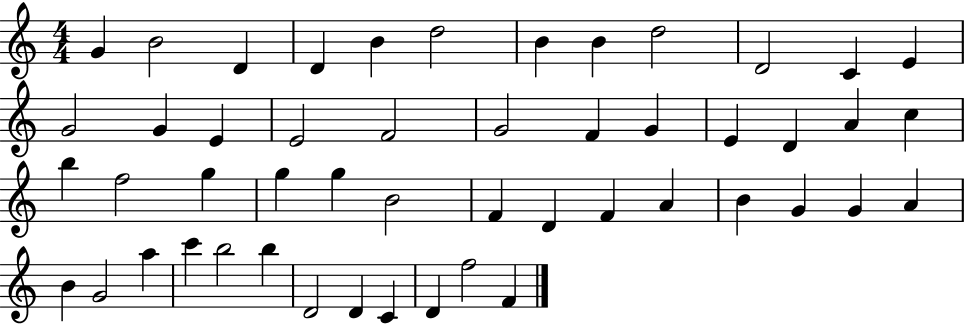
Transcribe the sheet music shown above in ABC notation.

X:1
T:
M:4/4
L:1/8
K:C
G2 B4 D2 | D2 B2 d4 | B2 B2 d4 | D4 C2 E2 |
G4 G2 E2 | E4 F4 | G4 F2 G2 | E2 D2 A2 c2 |
b2 f4 g2 | g2 g2 B4 | F2 D2 F2 A2 | B2 G2 G2 A2 |
B2 G4 a2 | c'2 b4 b2 | D4 D2 C2 | D2 f4 F2 |]